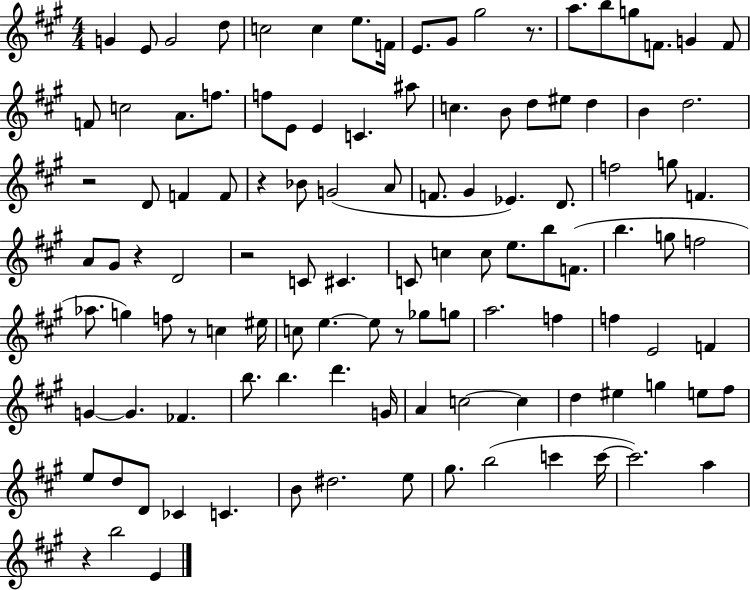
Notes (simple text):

G4/q E4/e G4/h D5/e C5/h C5/q E5/e. F4/s E4/e. G#4/e G#5/h R/e. A5/e. B5/e G5/e F4/e. G4/q F4/e F4/e C5/h A4/e. F5/e. F5/e E4/e E4/q C4/q. A#5/e C5/q. B4/e D5/e E#5/e D5/q B4/q D5/h. R/h D4/e F4/q F4/e R/q Bb4/e G4/h A4/e F4/e. G#4/q Eb4/q. D4/e. F5/h G5/e F4/q. A4/e G#4/e R/q D4/h R/h C4/e C#4/q. C4/e C5/q C5/e E5/e. B5/e F4/e. B5/q. G5/e F5/h Ab5/e. G5/q F5/e R/e C5/q E#5/s C5/e E5/q. E5/e R/e Gb5/e G5/e A5/h. F5/q F5/q E4/h F4/q G4/q G4/q. Fb4/q. B5/e. B5/q. D6/q. G4/s A4/q C5/h C5/q D5/q E#5/q G5/q E5/e F#5/e E5/e D5/e D4/e Cb4/q C4/q. B4/e D#5/h. E5/e G#5/e. B5/h C6/q C6/s C6/h. A5/q R/q B5/h E4/q